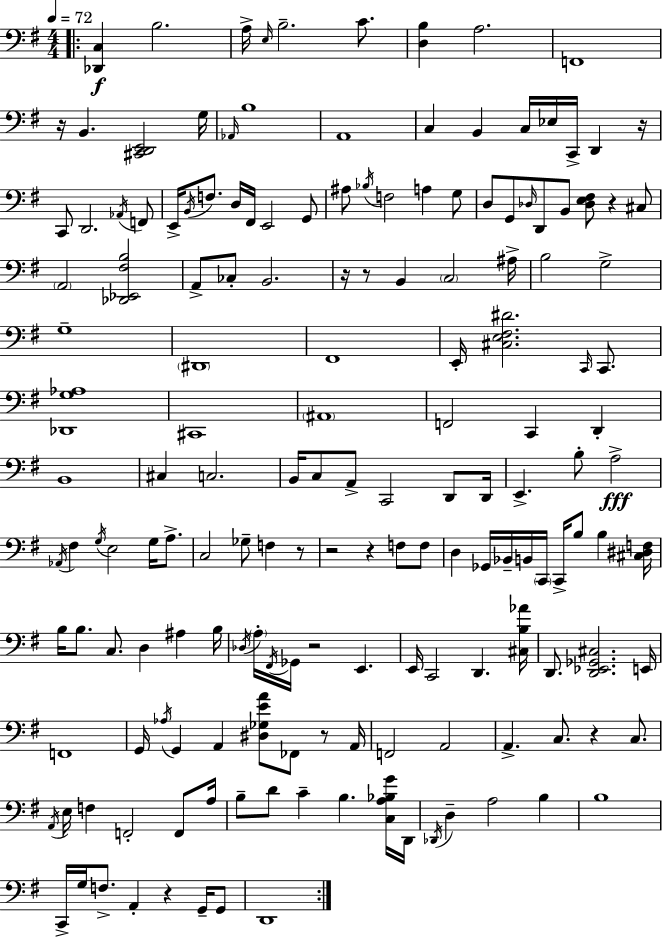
{
  \clef bass
  \numericTimeSignature
  \time 4/4
  \key g \major
  \tempo 4 = 72
  \repeat volta 2 { \bar ".|:" <des, c>4\f b2. | a16-> \grace { e16 } b2.-- c'8. | <d b>4 a2. | f,1 | \break r16 b,4. <cis, d, e,>2 g16 | \grace { aes,16 } b1 | a,1 | c4 b,4 c16 ees16 c,16-> d,4 r16 | \break c,8 d,2. \acciaccatura { aes,16 } f,8 | e,16-> \acciaccatura { b,16 } f8. d16 fis,16 e,2 g,8 | ais8 \acciaccatura { bes16 } f2 a4 g8 | d8 g,8 \grace { des16 } d,8 b,8 <des e fis>8 r4 cis8 | \break \parenthesize a,2 <des, ees, fis b>2 | a,8-> ces8-. b,2. | r16 r8 b,4 \parenthesize c2 ais16-> | b2 g2-> | \break g1-- | \parenthesize dis,1 | fis,1 | e,16-. <cis e fis dis'>2. \grace { c,16 } c,8. | \break <des, g aes>1 | cis,1 | \parenthesize ais,1 | f,2 c,4 d,4-. | \break b,1 | cis4 c2. | b,16 c8 a,8-> c,2 d,8 d,16 | e,4.-> b8-. a2->\fff | \break \acciaccatura { aes,16 } fis4 \acciaccatura { g16 } e2 g16 a8.-> | c2 ges8-- f4 r8 | r2 r4 f8 f8 | d4 ges,16 bes,16-- b,16 \parenthesize c,16 c,16-> b8 b4 <cis dis f>16 | \break b16 b8. c8. d4 ais4 b16 | \acciaccatura { des16 } \parenthesize a16-. \acciaccatura { fis,16 } ges,16 r2 e,4. | e,16 c,2 d,4. <cis b aes'>16 | d,8. <d, ees, ges, cis>2. e,16 | \break f,1 | g,16 \acciaccatura { aes16 } g,4 a,4 <dis ges e' a'>8 fes,8 r8 a,16 | f,2 a,2 | a,4.-> c8. r4 c8. | \break \acciaccatura { a,16 } e16 f4 f,2-. f,8 a16 | b8-- d'8 c'4-- b4. <c a bes g'>16 d,16 | \acciaccatura { des,16 } d4-- a2 b4 | b1 | \break c,16-> g16 f8.-> a,4-. r4 g,16-- g,8 | d,1 | }
}